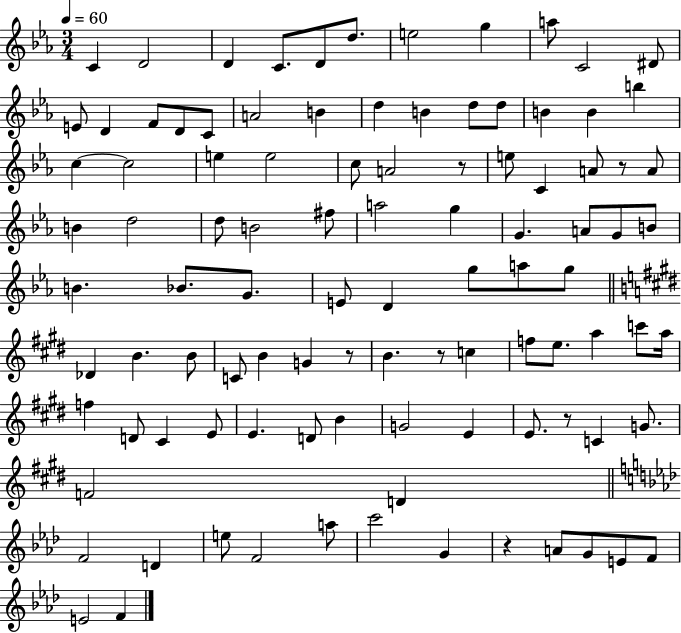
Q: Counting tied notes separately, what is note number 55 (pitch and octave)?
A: Db4